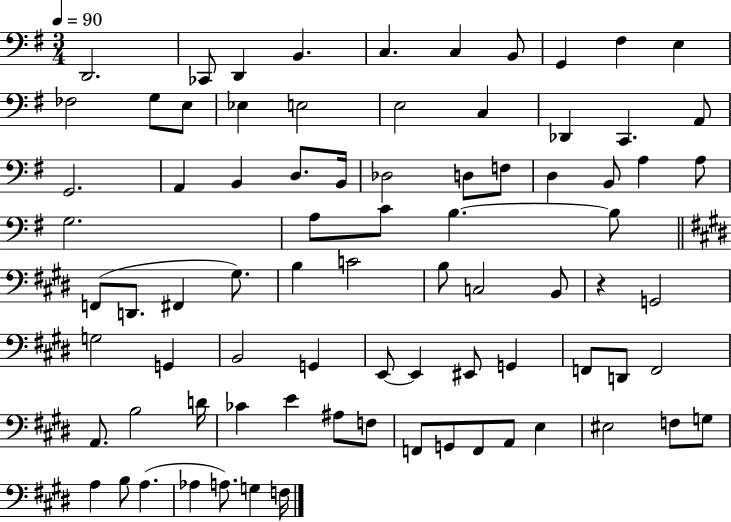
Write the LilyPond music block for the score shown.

{
  \clef bass
  \numericTimeSignature
  \time 3/4
  \key g \major
  \tempo 4 = 90
  d,2. | ces,8 d,4 b,4. | c4. c4 b,8 | g,4 fis4 e4 | \break fes2 g8 e8 | ees4 e2 | e2 c4 | des,4 c,4. a,8 | \break g,2. | a,4 b,4 d8. b,16 | des2 d8 f8 | d4 b,8 a4 a8 | \break g2. | a8 c'8 b4.~ b8 | \bar "||" \break \key e \major f,8( d,8. fis,4 gis8.) | b4 c'2 | b8 c2 b,8 | r4 g,2 | \break g2 g,4 | b,2 g,4 | e,8~ e,4 eis,8 g,4 | f,8 d,8 f,2 | \break a,8. b2 d'16 | ces'4 e'4 ais8 f8 | f,8 g,8 f,8 a,8 e4 | eis2 f8 g8 | \break a4 b8 a4.( | aes4 a8.) g4 f16 | \bar "|."
}